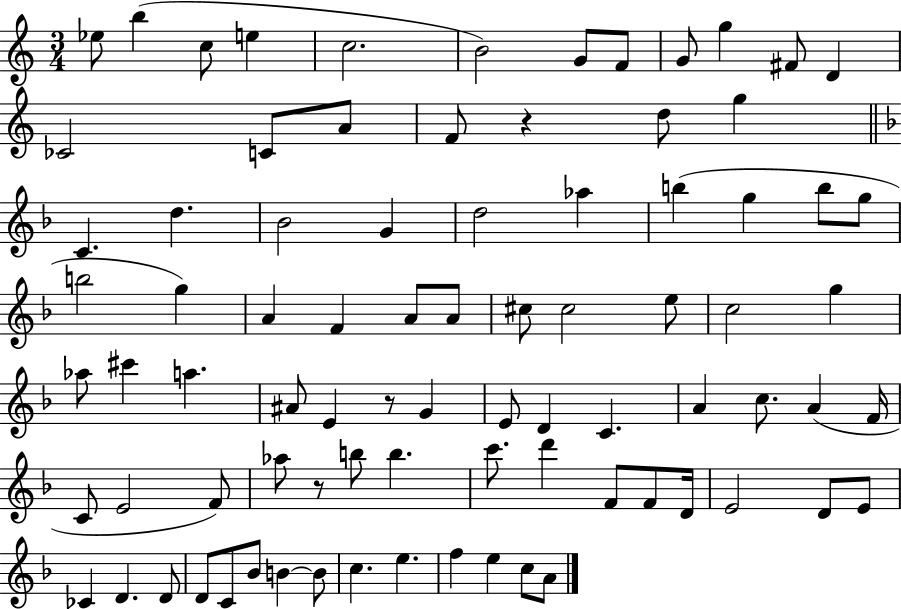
Eb5/e B5/q C5/e E5/q C5/h. B4/h G4/e F4/e G4/e G5/q F#4/e D4/q Cb4/h C4/e A4/e F4/e R/q D5/e G5/q C4/q. D5/q. Bb4/h G4/q D5/h Ab5/q B5/q G5/q B5/e G5/e B5/h G5/q A4/q F4/q A4/e A4/e C#5/e C#5/h E5/e C5/h G5/q Ab5/e C#6/q A5/q. A#4/e E4/q R/e G4/q E4/e D4/q C4/q. A4/q C5/e. A4/q F4/s C4/e E4/h F4/e Ab5/e R/e B5/e B5/q. C6/e. D6/q F4/e F4/e D4/s E4/h D4/e E4/e Cb4/q D4/q. D4/e D4/e C4/e Bb4/e B4/q B4/e C5/q. E5/q. F5/q E5/q C5/e A4/e